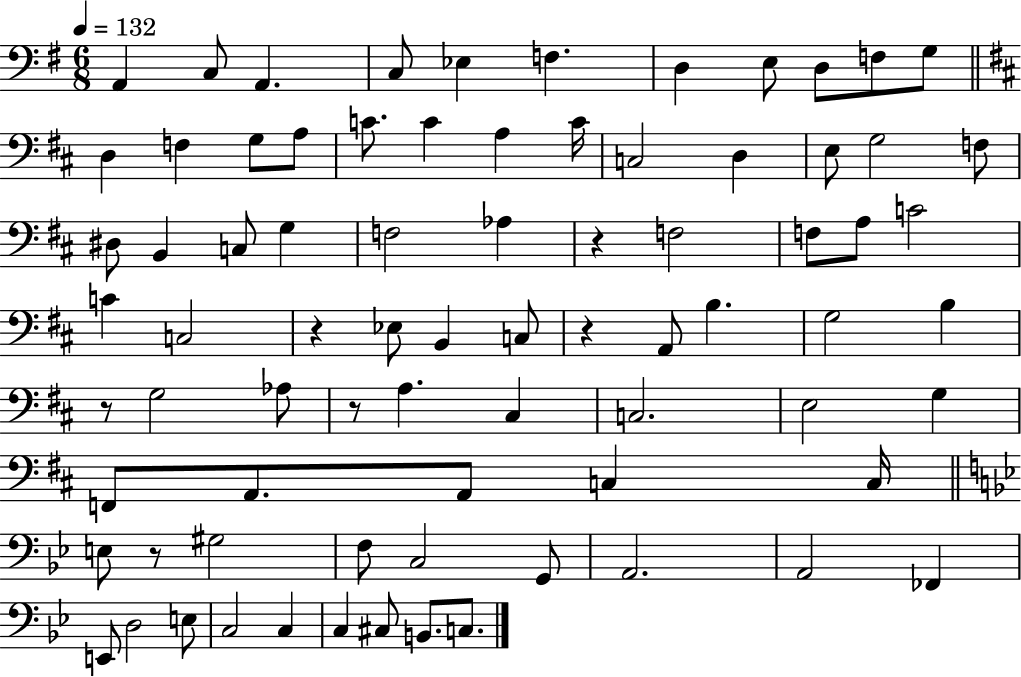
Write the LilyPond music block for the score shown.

{
  \clef bass
  \numericTimeSignature
  \time 6/8
  \key g \major
  \tempo 4 = 132
  a,4 c8 a,4. | c8 ees4 f4. | d4 e8 d8 f8 g8 | \bar "||" \break \key d \major d4 f4 g8 a8 | c'8. c'4 a4 c'16 | c2 d4 | e8 g2 f8 | \break dis8 b,4 c8 g4 | f2 aes4 | r4 f2 | f8 a8 c'2 | \break c'4 c2 | r4 ees8 b,4 c8 | r4 a,8 b4. | g2 b4 | \break r8 g2 aes8 | r8 a4. cis4 | c2. | e2 g4 | \break f,8 a,8. a,8 c4 c16 | \bar "||" \break \key bes \major e8 r8 gis2 | f8 c2 g,8 | a,2. | a,2 fes,4 | \break e,8 d2 e8 | c2 c4 | c4 cis8 b,8. c8. | \bar "|."
}